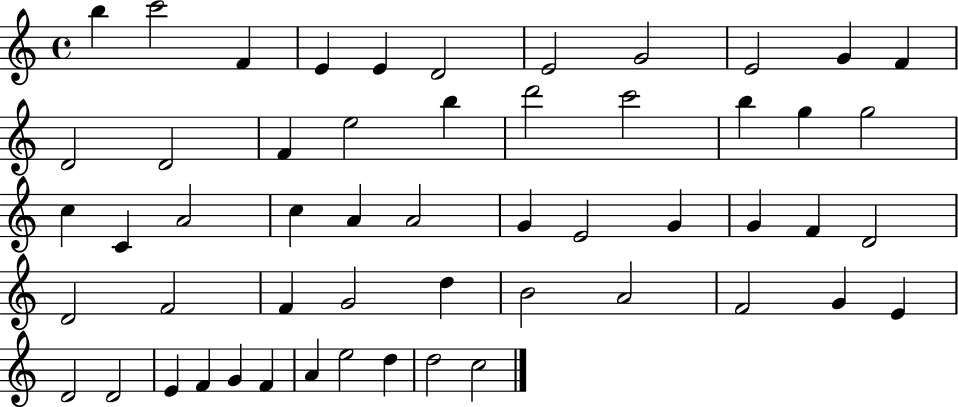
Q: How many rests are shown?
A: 0